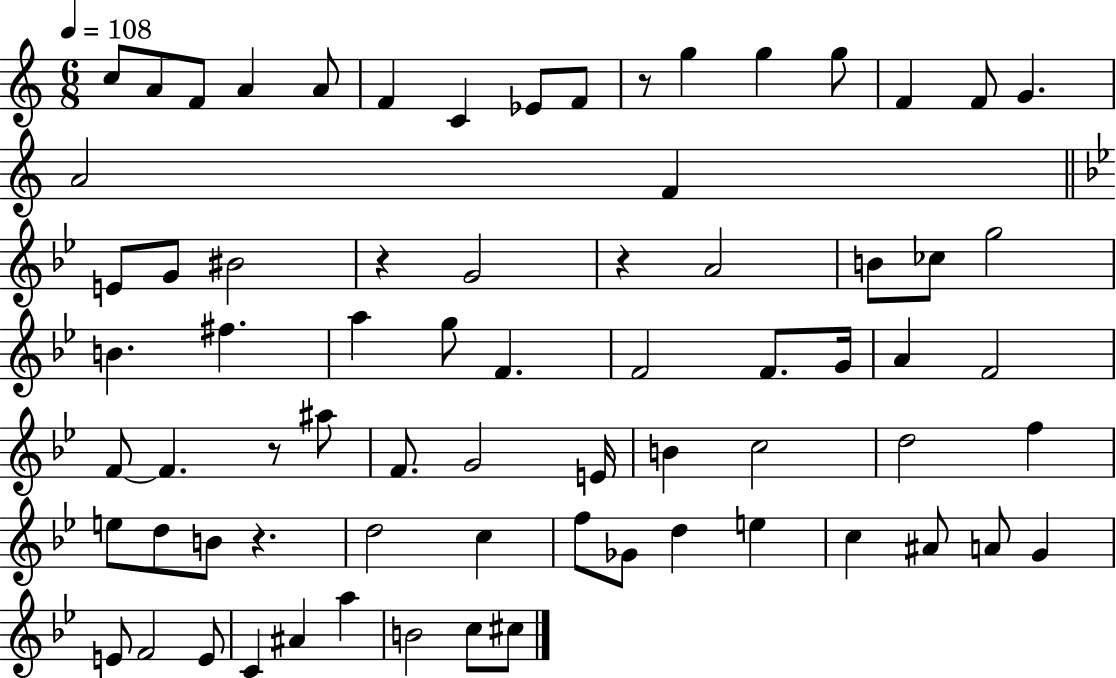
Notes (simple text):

C5/e A4/e F4/e A4/q A4/e F4/q C4/q Eb4/e F4/e R/e G5/q G5/q G5/e F4/q F4/e G4/q. A4/h F4/q E4/e G4/e B#4/h R/q G4/h R/q A4/h B4/e Cb5/e G5/h B4/q. F#5/q. A5/q G5/e F4/q. F4/h F4/e. G4/s A4/q F4/h F4/e F4/q. R/e A#5/e F4/e. G4/h E4/s B4/q C5/h D5/h F5/q E5/e D5/e B4/e R/q. D5/h C5/q F5/e Gb4/e D5/q E5/q C5/q A#4/e A4/e G4/q E4/e F4/h E4/e C4/q A#4/q A5/q B4/h C5/e C#5/e